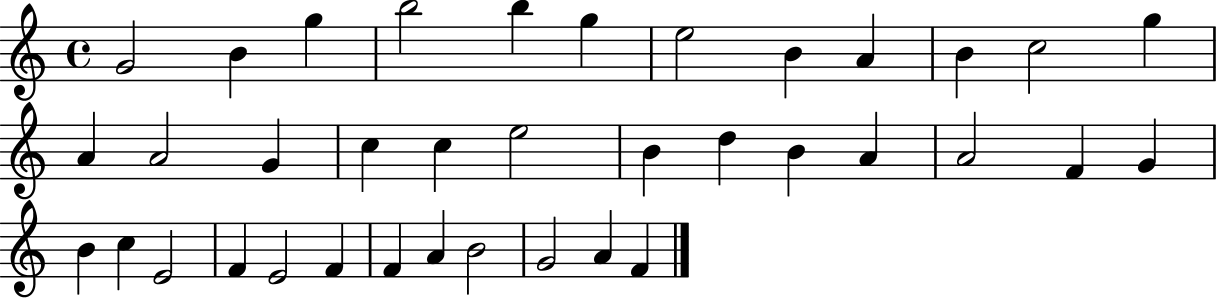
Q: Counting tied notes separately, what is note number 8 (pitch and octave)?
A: B4